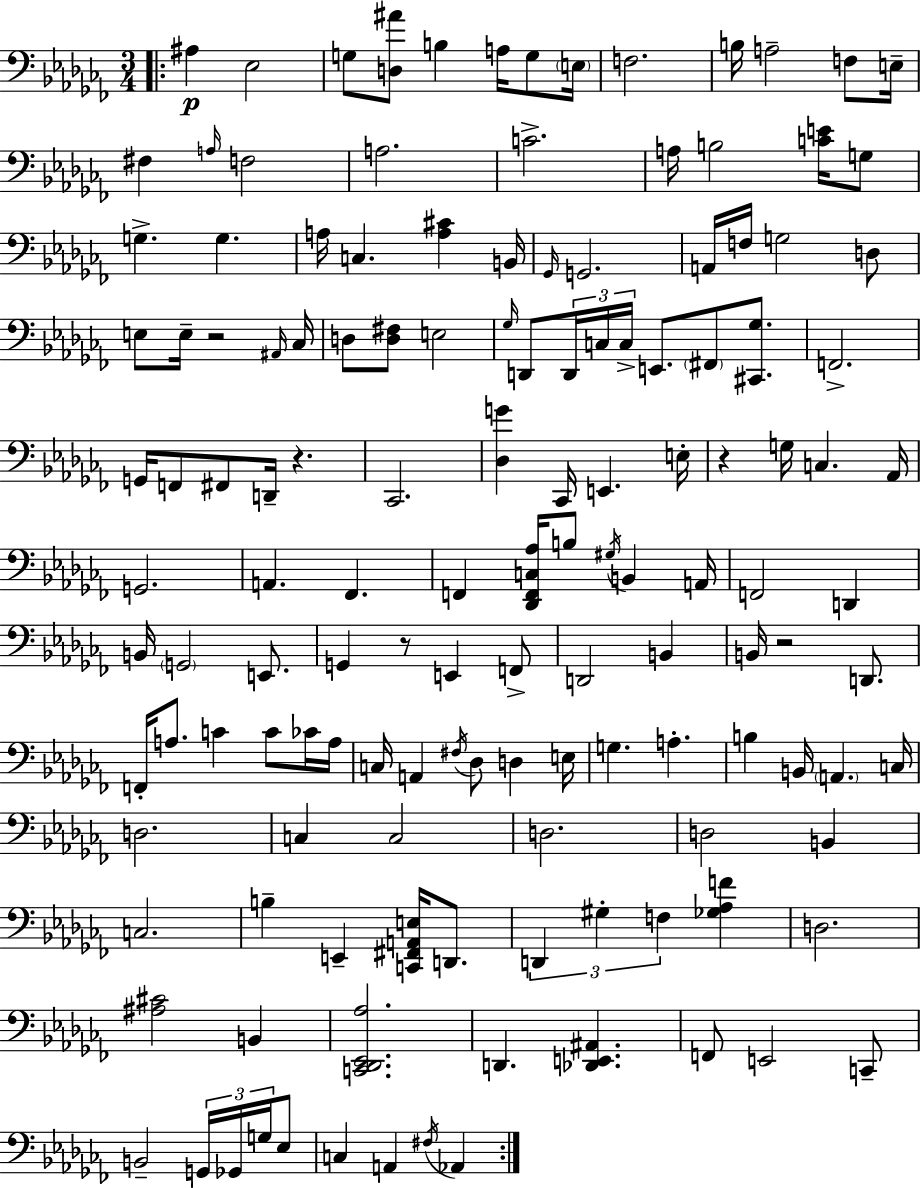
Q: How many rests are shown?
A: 5